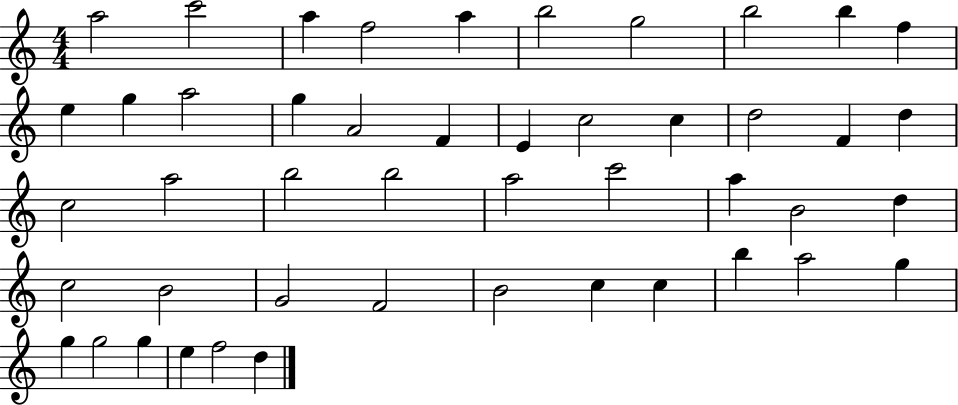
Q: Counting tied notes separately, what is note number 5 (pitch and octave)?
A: A5